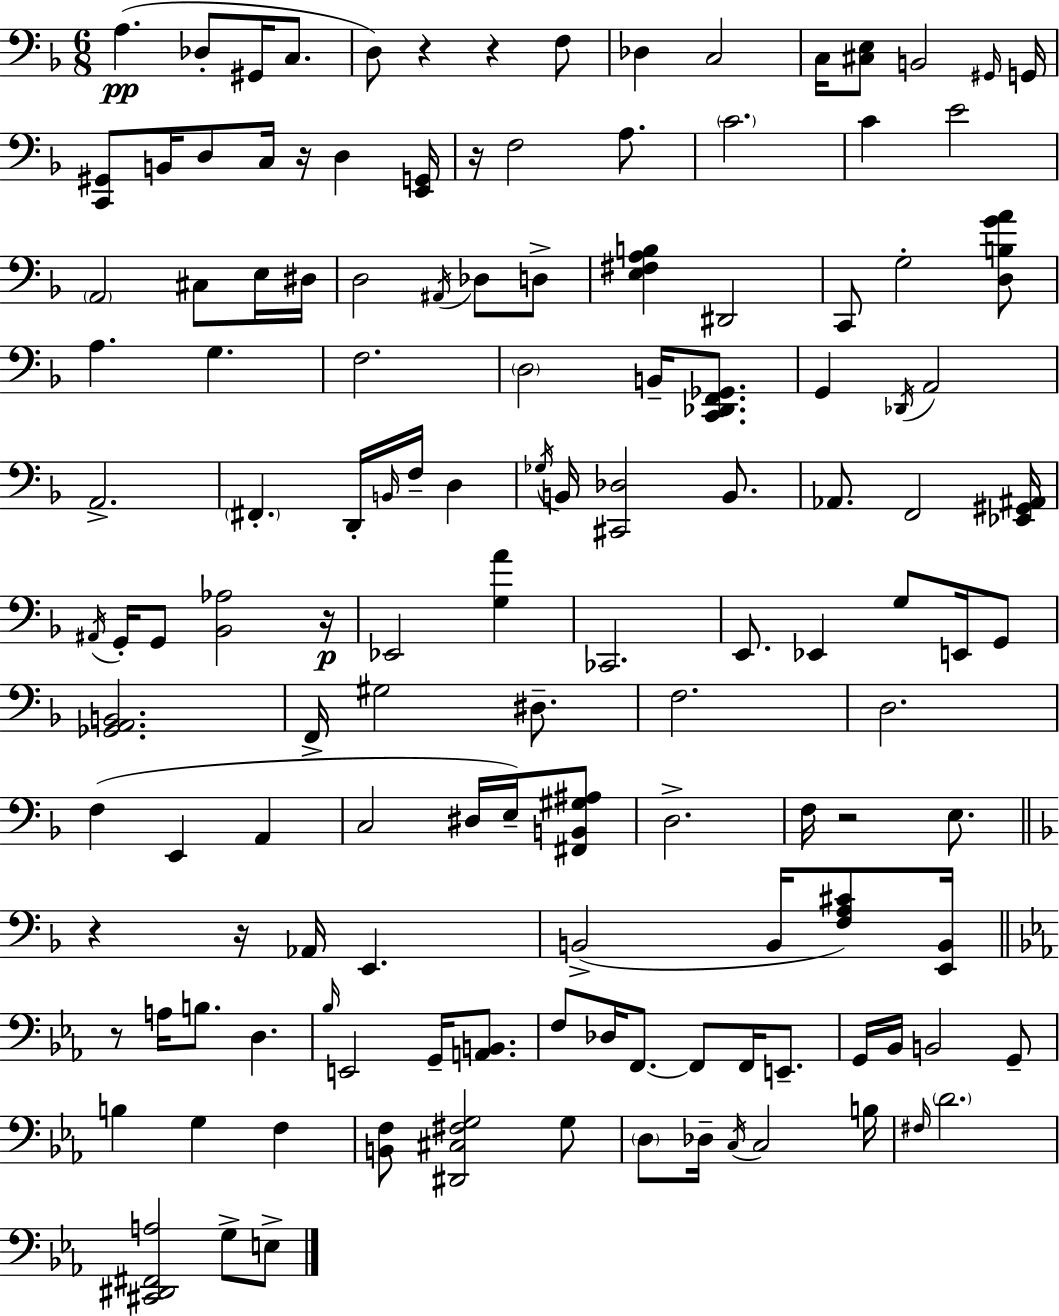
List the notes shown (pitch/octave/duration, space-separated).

A3/q. Db3/e G#2/s C3/e. D3/e R/q R/q F3/e Db3/q C3/h C3/s [C#3,E3]/e B2/h {G#2/s} G2/s [C2,G#2]/e B2/s D3/e C3/s R/s D3/q [E2,G2]/s R/s F3/h A3/e. C4/h. C4/q E4/h A2/h C#3/e E3/s D#3/s D3/h {A#2/s} Db3/e D3/e [E3,F#3,A3,B3]/q D#2/h C2/e G3/h [D3,B3,G4,A4]/e A3/q. G3/q. F3/h. D3/h B2/s [C2,Db2,F2,Gb2]/e. G2/q {Db2/s} A2/h A2/h. F#2/q. D2/s {B2/s} F3/s D3/q {Gb3/s} B2/s [C#2,Db3]/h B2/e. Ab2/e. F2/h [Eb2,G#2,A#2]/s {A#2/s} G2/s G2/e [Bb2,Ab3]/h R/s Eb2/h [G3,A4]/q Cb2/h. E2/e. Eb2/q G3/e E2/s G2/e [Gb2,A2,B2]/h. F2/s G#3/h D#3/e. F3/h. D3/h. F3/q E2/q A2/q C3/h D#3/s E3/s [F#2,B2,G#3,A#3]/e D3/h. F3/s R/h E3/e. R/q R/s Ab2/s E2/q. B2/h B2/s [F3,A3,C#4]/e [E2,B2]/s R/e A3/s B3/e. D3/q. {Bb3/s} E2/h G2/s [A2,B2]/e. F3/e Db3/s F2/e. F2/e F2/s E2/e. G2/s Bb2/s B2/h G2/e B3/q G3/q F3/q [B2,F3]/e [D#2,C#3,F#3,G3]/h G3/e D3/e Db3/s {C3/s} C3/h B3/s {F#3/s} D4/h. [C#2,D#2,F#2,A3]/h G3/e E3/e